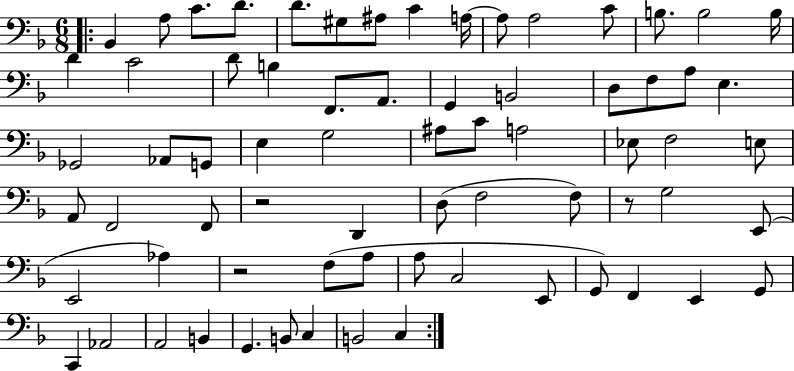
Bb2/q A3/e C4/e. D4/e. D4/e. G#3/e A#3/e C4/q A3/s A3/e A3/h C4/e B3/e. B3/h B3/s D4/q C4/h D4/e B3/q F2/e. A2/e. G2/q B2/h D3/e F3/e A3/e E3/q. Gb2/h Ab2/e G2/e E3/q G3/h A#3/e C4/e A3/h Eb3/e F3/h E3/e A2/e F2/h F2/e R/h D2/q D3/e F3/h F3/e R/e G3/h E2/e E2/h Ab3/q R/h F3/e A3/e A3/e C3/h E2/e G2/e F2/q E2/q G2/e C2/q Ab2/h A2/h B2/q G2/q. B2/e C3/q B2/h C3/q